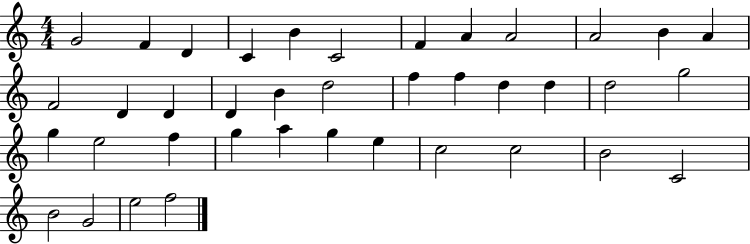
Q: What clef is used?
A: treble